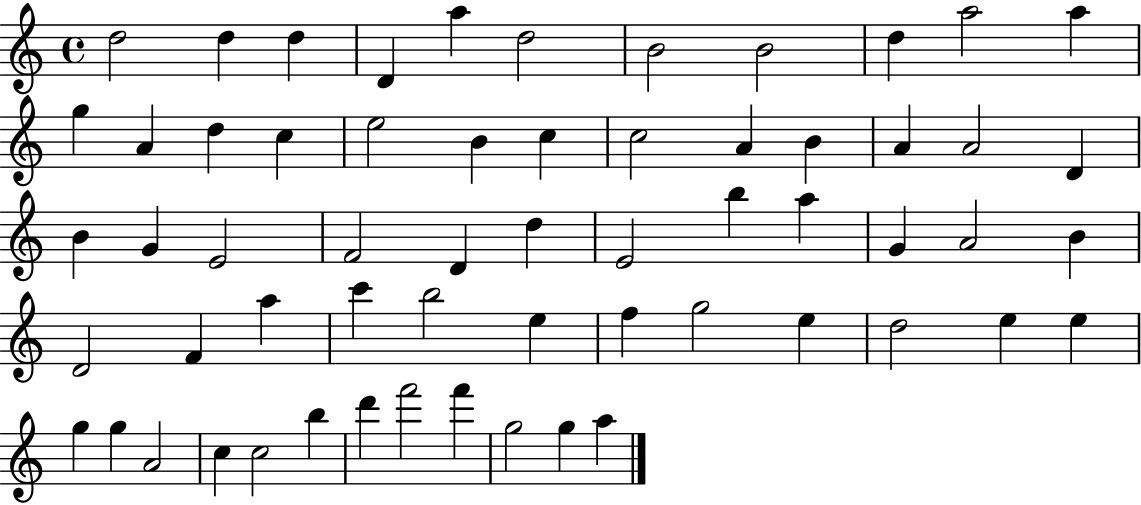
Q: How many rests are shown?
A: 0